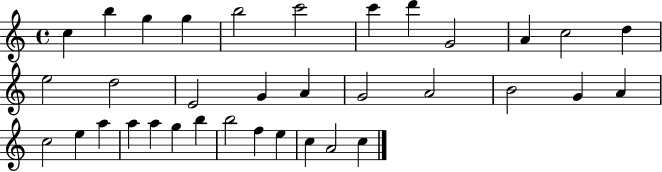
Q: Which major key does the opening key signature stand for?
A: C major